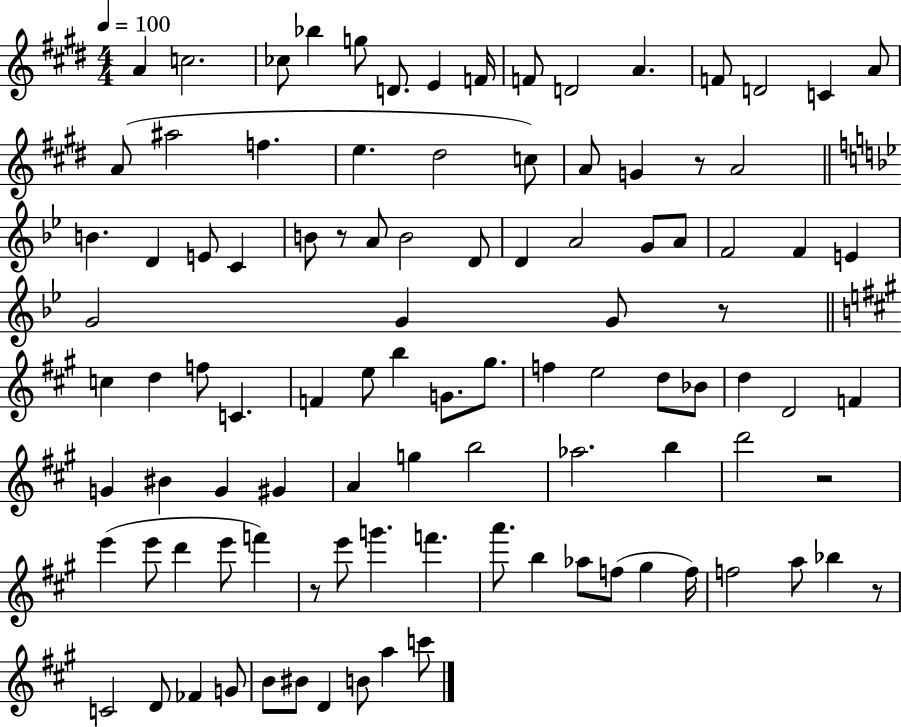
X:1
T:
M:4/4
L:1/8
Q:1/4=100
K:E
A2 =c6 | _c _b2 =g =D3/2 E2 =F/2 | =F =D4 A3 | =F =D4 =C2 A |
(A ^a4 =f3 | e3 d4 =c) | A =G2 z A4 ||
K:Gm
=B3 D2 =E C2 | =B z A =B4 D | D2 A4 G A | F4 F2 =E2 |
G4 G2 G z ||
K:A
=c2 d2 =f =C3 | =F2 e b2 =G3/2 ^g3/2 | =f2 e4 d _B | d2 D4 =F2 |
=G2 ^B2 =G2 ^G2 | A2 =g2 b4 | _a6 b2 | d'4 z4 |
(e'2 e' d'2 e' =f'2) | z e' =g'3 =f'3 | a'3/2 b2 _a (=f g2 =f/2) | =f4 a _b2 z |
=C4 D _F2 =G | B ^B D2 =B a2 =c' |]